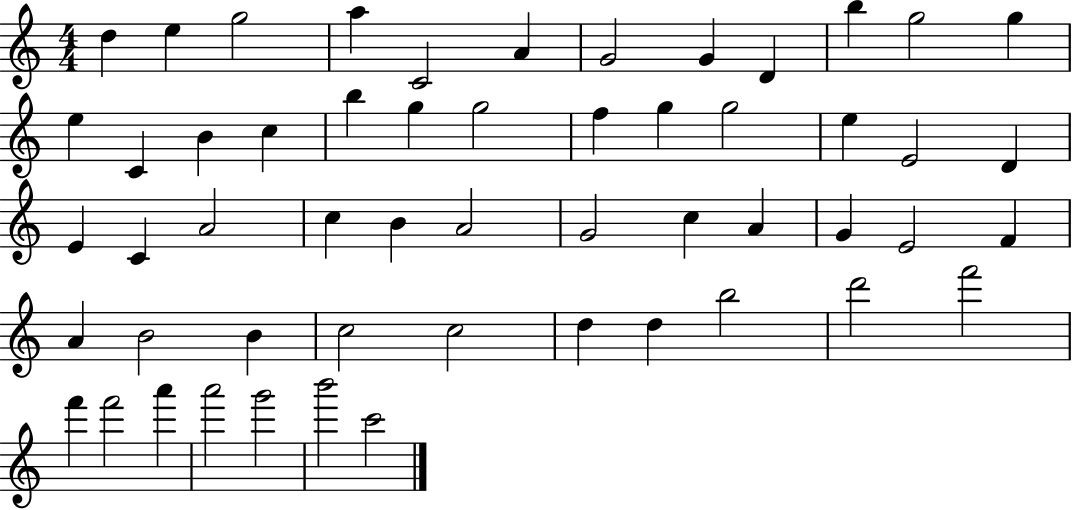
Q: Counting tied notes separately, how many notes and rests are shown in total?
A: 54